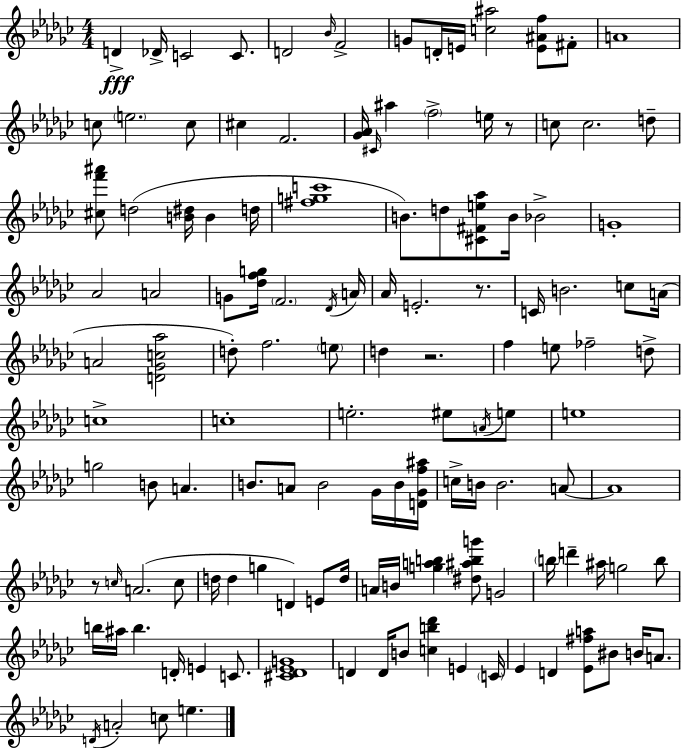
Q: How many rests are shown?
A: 4